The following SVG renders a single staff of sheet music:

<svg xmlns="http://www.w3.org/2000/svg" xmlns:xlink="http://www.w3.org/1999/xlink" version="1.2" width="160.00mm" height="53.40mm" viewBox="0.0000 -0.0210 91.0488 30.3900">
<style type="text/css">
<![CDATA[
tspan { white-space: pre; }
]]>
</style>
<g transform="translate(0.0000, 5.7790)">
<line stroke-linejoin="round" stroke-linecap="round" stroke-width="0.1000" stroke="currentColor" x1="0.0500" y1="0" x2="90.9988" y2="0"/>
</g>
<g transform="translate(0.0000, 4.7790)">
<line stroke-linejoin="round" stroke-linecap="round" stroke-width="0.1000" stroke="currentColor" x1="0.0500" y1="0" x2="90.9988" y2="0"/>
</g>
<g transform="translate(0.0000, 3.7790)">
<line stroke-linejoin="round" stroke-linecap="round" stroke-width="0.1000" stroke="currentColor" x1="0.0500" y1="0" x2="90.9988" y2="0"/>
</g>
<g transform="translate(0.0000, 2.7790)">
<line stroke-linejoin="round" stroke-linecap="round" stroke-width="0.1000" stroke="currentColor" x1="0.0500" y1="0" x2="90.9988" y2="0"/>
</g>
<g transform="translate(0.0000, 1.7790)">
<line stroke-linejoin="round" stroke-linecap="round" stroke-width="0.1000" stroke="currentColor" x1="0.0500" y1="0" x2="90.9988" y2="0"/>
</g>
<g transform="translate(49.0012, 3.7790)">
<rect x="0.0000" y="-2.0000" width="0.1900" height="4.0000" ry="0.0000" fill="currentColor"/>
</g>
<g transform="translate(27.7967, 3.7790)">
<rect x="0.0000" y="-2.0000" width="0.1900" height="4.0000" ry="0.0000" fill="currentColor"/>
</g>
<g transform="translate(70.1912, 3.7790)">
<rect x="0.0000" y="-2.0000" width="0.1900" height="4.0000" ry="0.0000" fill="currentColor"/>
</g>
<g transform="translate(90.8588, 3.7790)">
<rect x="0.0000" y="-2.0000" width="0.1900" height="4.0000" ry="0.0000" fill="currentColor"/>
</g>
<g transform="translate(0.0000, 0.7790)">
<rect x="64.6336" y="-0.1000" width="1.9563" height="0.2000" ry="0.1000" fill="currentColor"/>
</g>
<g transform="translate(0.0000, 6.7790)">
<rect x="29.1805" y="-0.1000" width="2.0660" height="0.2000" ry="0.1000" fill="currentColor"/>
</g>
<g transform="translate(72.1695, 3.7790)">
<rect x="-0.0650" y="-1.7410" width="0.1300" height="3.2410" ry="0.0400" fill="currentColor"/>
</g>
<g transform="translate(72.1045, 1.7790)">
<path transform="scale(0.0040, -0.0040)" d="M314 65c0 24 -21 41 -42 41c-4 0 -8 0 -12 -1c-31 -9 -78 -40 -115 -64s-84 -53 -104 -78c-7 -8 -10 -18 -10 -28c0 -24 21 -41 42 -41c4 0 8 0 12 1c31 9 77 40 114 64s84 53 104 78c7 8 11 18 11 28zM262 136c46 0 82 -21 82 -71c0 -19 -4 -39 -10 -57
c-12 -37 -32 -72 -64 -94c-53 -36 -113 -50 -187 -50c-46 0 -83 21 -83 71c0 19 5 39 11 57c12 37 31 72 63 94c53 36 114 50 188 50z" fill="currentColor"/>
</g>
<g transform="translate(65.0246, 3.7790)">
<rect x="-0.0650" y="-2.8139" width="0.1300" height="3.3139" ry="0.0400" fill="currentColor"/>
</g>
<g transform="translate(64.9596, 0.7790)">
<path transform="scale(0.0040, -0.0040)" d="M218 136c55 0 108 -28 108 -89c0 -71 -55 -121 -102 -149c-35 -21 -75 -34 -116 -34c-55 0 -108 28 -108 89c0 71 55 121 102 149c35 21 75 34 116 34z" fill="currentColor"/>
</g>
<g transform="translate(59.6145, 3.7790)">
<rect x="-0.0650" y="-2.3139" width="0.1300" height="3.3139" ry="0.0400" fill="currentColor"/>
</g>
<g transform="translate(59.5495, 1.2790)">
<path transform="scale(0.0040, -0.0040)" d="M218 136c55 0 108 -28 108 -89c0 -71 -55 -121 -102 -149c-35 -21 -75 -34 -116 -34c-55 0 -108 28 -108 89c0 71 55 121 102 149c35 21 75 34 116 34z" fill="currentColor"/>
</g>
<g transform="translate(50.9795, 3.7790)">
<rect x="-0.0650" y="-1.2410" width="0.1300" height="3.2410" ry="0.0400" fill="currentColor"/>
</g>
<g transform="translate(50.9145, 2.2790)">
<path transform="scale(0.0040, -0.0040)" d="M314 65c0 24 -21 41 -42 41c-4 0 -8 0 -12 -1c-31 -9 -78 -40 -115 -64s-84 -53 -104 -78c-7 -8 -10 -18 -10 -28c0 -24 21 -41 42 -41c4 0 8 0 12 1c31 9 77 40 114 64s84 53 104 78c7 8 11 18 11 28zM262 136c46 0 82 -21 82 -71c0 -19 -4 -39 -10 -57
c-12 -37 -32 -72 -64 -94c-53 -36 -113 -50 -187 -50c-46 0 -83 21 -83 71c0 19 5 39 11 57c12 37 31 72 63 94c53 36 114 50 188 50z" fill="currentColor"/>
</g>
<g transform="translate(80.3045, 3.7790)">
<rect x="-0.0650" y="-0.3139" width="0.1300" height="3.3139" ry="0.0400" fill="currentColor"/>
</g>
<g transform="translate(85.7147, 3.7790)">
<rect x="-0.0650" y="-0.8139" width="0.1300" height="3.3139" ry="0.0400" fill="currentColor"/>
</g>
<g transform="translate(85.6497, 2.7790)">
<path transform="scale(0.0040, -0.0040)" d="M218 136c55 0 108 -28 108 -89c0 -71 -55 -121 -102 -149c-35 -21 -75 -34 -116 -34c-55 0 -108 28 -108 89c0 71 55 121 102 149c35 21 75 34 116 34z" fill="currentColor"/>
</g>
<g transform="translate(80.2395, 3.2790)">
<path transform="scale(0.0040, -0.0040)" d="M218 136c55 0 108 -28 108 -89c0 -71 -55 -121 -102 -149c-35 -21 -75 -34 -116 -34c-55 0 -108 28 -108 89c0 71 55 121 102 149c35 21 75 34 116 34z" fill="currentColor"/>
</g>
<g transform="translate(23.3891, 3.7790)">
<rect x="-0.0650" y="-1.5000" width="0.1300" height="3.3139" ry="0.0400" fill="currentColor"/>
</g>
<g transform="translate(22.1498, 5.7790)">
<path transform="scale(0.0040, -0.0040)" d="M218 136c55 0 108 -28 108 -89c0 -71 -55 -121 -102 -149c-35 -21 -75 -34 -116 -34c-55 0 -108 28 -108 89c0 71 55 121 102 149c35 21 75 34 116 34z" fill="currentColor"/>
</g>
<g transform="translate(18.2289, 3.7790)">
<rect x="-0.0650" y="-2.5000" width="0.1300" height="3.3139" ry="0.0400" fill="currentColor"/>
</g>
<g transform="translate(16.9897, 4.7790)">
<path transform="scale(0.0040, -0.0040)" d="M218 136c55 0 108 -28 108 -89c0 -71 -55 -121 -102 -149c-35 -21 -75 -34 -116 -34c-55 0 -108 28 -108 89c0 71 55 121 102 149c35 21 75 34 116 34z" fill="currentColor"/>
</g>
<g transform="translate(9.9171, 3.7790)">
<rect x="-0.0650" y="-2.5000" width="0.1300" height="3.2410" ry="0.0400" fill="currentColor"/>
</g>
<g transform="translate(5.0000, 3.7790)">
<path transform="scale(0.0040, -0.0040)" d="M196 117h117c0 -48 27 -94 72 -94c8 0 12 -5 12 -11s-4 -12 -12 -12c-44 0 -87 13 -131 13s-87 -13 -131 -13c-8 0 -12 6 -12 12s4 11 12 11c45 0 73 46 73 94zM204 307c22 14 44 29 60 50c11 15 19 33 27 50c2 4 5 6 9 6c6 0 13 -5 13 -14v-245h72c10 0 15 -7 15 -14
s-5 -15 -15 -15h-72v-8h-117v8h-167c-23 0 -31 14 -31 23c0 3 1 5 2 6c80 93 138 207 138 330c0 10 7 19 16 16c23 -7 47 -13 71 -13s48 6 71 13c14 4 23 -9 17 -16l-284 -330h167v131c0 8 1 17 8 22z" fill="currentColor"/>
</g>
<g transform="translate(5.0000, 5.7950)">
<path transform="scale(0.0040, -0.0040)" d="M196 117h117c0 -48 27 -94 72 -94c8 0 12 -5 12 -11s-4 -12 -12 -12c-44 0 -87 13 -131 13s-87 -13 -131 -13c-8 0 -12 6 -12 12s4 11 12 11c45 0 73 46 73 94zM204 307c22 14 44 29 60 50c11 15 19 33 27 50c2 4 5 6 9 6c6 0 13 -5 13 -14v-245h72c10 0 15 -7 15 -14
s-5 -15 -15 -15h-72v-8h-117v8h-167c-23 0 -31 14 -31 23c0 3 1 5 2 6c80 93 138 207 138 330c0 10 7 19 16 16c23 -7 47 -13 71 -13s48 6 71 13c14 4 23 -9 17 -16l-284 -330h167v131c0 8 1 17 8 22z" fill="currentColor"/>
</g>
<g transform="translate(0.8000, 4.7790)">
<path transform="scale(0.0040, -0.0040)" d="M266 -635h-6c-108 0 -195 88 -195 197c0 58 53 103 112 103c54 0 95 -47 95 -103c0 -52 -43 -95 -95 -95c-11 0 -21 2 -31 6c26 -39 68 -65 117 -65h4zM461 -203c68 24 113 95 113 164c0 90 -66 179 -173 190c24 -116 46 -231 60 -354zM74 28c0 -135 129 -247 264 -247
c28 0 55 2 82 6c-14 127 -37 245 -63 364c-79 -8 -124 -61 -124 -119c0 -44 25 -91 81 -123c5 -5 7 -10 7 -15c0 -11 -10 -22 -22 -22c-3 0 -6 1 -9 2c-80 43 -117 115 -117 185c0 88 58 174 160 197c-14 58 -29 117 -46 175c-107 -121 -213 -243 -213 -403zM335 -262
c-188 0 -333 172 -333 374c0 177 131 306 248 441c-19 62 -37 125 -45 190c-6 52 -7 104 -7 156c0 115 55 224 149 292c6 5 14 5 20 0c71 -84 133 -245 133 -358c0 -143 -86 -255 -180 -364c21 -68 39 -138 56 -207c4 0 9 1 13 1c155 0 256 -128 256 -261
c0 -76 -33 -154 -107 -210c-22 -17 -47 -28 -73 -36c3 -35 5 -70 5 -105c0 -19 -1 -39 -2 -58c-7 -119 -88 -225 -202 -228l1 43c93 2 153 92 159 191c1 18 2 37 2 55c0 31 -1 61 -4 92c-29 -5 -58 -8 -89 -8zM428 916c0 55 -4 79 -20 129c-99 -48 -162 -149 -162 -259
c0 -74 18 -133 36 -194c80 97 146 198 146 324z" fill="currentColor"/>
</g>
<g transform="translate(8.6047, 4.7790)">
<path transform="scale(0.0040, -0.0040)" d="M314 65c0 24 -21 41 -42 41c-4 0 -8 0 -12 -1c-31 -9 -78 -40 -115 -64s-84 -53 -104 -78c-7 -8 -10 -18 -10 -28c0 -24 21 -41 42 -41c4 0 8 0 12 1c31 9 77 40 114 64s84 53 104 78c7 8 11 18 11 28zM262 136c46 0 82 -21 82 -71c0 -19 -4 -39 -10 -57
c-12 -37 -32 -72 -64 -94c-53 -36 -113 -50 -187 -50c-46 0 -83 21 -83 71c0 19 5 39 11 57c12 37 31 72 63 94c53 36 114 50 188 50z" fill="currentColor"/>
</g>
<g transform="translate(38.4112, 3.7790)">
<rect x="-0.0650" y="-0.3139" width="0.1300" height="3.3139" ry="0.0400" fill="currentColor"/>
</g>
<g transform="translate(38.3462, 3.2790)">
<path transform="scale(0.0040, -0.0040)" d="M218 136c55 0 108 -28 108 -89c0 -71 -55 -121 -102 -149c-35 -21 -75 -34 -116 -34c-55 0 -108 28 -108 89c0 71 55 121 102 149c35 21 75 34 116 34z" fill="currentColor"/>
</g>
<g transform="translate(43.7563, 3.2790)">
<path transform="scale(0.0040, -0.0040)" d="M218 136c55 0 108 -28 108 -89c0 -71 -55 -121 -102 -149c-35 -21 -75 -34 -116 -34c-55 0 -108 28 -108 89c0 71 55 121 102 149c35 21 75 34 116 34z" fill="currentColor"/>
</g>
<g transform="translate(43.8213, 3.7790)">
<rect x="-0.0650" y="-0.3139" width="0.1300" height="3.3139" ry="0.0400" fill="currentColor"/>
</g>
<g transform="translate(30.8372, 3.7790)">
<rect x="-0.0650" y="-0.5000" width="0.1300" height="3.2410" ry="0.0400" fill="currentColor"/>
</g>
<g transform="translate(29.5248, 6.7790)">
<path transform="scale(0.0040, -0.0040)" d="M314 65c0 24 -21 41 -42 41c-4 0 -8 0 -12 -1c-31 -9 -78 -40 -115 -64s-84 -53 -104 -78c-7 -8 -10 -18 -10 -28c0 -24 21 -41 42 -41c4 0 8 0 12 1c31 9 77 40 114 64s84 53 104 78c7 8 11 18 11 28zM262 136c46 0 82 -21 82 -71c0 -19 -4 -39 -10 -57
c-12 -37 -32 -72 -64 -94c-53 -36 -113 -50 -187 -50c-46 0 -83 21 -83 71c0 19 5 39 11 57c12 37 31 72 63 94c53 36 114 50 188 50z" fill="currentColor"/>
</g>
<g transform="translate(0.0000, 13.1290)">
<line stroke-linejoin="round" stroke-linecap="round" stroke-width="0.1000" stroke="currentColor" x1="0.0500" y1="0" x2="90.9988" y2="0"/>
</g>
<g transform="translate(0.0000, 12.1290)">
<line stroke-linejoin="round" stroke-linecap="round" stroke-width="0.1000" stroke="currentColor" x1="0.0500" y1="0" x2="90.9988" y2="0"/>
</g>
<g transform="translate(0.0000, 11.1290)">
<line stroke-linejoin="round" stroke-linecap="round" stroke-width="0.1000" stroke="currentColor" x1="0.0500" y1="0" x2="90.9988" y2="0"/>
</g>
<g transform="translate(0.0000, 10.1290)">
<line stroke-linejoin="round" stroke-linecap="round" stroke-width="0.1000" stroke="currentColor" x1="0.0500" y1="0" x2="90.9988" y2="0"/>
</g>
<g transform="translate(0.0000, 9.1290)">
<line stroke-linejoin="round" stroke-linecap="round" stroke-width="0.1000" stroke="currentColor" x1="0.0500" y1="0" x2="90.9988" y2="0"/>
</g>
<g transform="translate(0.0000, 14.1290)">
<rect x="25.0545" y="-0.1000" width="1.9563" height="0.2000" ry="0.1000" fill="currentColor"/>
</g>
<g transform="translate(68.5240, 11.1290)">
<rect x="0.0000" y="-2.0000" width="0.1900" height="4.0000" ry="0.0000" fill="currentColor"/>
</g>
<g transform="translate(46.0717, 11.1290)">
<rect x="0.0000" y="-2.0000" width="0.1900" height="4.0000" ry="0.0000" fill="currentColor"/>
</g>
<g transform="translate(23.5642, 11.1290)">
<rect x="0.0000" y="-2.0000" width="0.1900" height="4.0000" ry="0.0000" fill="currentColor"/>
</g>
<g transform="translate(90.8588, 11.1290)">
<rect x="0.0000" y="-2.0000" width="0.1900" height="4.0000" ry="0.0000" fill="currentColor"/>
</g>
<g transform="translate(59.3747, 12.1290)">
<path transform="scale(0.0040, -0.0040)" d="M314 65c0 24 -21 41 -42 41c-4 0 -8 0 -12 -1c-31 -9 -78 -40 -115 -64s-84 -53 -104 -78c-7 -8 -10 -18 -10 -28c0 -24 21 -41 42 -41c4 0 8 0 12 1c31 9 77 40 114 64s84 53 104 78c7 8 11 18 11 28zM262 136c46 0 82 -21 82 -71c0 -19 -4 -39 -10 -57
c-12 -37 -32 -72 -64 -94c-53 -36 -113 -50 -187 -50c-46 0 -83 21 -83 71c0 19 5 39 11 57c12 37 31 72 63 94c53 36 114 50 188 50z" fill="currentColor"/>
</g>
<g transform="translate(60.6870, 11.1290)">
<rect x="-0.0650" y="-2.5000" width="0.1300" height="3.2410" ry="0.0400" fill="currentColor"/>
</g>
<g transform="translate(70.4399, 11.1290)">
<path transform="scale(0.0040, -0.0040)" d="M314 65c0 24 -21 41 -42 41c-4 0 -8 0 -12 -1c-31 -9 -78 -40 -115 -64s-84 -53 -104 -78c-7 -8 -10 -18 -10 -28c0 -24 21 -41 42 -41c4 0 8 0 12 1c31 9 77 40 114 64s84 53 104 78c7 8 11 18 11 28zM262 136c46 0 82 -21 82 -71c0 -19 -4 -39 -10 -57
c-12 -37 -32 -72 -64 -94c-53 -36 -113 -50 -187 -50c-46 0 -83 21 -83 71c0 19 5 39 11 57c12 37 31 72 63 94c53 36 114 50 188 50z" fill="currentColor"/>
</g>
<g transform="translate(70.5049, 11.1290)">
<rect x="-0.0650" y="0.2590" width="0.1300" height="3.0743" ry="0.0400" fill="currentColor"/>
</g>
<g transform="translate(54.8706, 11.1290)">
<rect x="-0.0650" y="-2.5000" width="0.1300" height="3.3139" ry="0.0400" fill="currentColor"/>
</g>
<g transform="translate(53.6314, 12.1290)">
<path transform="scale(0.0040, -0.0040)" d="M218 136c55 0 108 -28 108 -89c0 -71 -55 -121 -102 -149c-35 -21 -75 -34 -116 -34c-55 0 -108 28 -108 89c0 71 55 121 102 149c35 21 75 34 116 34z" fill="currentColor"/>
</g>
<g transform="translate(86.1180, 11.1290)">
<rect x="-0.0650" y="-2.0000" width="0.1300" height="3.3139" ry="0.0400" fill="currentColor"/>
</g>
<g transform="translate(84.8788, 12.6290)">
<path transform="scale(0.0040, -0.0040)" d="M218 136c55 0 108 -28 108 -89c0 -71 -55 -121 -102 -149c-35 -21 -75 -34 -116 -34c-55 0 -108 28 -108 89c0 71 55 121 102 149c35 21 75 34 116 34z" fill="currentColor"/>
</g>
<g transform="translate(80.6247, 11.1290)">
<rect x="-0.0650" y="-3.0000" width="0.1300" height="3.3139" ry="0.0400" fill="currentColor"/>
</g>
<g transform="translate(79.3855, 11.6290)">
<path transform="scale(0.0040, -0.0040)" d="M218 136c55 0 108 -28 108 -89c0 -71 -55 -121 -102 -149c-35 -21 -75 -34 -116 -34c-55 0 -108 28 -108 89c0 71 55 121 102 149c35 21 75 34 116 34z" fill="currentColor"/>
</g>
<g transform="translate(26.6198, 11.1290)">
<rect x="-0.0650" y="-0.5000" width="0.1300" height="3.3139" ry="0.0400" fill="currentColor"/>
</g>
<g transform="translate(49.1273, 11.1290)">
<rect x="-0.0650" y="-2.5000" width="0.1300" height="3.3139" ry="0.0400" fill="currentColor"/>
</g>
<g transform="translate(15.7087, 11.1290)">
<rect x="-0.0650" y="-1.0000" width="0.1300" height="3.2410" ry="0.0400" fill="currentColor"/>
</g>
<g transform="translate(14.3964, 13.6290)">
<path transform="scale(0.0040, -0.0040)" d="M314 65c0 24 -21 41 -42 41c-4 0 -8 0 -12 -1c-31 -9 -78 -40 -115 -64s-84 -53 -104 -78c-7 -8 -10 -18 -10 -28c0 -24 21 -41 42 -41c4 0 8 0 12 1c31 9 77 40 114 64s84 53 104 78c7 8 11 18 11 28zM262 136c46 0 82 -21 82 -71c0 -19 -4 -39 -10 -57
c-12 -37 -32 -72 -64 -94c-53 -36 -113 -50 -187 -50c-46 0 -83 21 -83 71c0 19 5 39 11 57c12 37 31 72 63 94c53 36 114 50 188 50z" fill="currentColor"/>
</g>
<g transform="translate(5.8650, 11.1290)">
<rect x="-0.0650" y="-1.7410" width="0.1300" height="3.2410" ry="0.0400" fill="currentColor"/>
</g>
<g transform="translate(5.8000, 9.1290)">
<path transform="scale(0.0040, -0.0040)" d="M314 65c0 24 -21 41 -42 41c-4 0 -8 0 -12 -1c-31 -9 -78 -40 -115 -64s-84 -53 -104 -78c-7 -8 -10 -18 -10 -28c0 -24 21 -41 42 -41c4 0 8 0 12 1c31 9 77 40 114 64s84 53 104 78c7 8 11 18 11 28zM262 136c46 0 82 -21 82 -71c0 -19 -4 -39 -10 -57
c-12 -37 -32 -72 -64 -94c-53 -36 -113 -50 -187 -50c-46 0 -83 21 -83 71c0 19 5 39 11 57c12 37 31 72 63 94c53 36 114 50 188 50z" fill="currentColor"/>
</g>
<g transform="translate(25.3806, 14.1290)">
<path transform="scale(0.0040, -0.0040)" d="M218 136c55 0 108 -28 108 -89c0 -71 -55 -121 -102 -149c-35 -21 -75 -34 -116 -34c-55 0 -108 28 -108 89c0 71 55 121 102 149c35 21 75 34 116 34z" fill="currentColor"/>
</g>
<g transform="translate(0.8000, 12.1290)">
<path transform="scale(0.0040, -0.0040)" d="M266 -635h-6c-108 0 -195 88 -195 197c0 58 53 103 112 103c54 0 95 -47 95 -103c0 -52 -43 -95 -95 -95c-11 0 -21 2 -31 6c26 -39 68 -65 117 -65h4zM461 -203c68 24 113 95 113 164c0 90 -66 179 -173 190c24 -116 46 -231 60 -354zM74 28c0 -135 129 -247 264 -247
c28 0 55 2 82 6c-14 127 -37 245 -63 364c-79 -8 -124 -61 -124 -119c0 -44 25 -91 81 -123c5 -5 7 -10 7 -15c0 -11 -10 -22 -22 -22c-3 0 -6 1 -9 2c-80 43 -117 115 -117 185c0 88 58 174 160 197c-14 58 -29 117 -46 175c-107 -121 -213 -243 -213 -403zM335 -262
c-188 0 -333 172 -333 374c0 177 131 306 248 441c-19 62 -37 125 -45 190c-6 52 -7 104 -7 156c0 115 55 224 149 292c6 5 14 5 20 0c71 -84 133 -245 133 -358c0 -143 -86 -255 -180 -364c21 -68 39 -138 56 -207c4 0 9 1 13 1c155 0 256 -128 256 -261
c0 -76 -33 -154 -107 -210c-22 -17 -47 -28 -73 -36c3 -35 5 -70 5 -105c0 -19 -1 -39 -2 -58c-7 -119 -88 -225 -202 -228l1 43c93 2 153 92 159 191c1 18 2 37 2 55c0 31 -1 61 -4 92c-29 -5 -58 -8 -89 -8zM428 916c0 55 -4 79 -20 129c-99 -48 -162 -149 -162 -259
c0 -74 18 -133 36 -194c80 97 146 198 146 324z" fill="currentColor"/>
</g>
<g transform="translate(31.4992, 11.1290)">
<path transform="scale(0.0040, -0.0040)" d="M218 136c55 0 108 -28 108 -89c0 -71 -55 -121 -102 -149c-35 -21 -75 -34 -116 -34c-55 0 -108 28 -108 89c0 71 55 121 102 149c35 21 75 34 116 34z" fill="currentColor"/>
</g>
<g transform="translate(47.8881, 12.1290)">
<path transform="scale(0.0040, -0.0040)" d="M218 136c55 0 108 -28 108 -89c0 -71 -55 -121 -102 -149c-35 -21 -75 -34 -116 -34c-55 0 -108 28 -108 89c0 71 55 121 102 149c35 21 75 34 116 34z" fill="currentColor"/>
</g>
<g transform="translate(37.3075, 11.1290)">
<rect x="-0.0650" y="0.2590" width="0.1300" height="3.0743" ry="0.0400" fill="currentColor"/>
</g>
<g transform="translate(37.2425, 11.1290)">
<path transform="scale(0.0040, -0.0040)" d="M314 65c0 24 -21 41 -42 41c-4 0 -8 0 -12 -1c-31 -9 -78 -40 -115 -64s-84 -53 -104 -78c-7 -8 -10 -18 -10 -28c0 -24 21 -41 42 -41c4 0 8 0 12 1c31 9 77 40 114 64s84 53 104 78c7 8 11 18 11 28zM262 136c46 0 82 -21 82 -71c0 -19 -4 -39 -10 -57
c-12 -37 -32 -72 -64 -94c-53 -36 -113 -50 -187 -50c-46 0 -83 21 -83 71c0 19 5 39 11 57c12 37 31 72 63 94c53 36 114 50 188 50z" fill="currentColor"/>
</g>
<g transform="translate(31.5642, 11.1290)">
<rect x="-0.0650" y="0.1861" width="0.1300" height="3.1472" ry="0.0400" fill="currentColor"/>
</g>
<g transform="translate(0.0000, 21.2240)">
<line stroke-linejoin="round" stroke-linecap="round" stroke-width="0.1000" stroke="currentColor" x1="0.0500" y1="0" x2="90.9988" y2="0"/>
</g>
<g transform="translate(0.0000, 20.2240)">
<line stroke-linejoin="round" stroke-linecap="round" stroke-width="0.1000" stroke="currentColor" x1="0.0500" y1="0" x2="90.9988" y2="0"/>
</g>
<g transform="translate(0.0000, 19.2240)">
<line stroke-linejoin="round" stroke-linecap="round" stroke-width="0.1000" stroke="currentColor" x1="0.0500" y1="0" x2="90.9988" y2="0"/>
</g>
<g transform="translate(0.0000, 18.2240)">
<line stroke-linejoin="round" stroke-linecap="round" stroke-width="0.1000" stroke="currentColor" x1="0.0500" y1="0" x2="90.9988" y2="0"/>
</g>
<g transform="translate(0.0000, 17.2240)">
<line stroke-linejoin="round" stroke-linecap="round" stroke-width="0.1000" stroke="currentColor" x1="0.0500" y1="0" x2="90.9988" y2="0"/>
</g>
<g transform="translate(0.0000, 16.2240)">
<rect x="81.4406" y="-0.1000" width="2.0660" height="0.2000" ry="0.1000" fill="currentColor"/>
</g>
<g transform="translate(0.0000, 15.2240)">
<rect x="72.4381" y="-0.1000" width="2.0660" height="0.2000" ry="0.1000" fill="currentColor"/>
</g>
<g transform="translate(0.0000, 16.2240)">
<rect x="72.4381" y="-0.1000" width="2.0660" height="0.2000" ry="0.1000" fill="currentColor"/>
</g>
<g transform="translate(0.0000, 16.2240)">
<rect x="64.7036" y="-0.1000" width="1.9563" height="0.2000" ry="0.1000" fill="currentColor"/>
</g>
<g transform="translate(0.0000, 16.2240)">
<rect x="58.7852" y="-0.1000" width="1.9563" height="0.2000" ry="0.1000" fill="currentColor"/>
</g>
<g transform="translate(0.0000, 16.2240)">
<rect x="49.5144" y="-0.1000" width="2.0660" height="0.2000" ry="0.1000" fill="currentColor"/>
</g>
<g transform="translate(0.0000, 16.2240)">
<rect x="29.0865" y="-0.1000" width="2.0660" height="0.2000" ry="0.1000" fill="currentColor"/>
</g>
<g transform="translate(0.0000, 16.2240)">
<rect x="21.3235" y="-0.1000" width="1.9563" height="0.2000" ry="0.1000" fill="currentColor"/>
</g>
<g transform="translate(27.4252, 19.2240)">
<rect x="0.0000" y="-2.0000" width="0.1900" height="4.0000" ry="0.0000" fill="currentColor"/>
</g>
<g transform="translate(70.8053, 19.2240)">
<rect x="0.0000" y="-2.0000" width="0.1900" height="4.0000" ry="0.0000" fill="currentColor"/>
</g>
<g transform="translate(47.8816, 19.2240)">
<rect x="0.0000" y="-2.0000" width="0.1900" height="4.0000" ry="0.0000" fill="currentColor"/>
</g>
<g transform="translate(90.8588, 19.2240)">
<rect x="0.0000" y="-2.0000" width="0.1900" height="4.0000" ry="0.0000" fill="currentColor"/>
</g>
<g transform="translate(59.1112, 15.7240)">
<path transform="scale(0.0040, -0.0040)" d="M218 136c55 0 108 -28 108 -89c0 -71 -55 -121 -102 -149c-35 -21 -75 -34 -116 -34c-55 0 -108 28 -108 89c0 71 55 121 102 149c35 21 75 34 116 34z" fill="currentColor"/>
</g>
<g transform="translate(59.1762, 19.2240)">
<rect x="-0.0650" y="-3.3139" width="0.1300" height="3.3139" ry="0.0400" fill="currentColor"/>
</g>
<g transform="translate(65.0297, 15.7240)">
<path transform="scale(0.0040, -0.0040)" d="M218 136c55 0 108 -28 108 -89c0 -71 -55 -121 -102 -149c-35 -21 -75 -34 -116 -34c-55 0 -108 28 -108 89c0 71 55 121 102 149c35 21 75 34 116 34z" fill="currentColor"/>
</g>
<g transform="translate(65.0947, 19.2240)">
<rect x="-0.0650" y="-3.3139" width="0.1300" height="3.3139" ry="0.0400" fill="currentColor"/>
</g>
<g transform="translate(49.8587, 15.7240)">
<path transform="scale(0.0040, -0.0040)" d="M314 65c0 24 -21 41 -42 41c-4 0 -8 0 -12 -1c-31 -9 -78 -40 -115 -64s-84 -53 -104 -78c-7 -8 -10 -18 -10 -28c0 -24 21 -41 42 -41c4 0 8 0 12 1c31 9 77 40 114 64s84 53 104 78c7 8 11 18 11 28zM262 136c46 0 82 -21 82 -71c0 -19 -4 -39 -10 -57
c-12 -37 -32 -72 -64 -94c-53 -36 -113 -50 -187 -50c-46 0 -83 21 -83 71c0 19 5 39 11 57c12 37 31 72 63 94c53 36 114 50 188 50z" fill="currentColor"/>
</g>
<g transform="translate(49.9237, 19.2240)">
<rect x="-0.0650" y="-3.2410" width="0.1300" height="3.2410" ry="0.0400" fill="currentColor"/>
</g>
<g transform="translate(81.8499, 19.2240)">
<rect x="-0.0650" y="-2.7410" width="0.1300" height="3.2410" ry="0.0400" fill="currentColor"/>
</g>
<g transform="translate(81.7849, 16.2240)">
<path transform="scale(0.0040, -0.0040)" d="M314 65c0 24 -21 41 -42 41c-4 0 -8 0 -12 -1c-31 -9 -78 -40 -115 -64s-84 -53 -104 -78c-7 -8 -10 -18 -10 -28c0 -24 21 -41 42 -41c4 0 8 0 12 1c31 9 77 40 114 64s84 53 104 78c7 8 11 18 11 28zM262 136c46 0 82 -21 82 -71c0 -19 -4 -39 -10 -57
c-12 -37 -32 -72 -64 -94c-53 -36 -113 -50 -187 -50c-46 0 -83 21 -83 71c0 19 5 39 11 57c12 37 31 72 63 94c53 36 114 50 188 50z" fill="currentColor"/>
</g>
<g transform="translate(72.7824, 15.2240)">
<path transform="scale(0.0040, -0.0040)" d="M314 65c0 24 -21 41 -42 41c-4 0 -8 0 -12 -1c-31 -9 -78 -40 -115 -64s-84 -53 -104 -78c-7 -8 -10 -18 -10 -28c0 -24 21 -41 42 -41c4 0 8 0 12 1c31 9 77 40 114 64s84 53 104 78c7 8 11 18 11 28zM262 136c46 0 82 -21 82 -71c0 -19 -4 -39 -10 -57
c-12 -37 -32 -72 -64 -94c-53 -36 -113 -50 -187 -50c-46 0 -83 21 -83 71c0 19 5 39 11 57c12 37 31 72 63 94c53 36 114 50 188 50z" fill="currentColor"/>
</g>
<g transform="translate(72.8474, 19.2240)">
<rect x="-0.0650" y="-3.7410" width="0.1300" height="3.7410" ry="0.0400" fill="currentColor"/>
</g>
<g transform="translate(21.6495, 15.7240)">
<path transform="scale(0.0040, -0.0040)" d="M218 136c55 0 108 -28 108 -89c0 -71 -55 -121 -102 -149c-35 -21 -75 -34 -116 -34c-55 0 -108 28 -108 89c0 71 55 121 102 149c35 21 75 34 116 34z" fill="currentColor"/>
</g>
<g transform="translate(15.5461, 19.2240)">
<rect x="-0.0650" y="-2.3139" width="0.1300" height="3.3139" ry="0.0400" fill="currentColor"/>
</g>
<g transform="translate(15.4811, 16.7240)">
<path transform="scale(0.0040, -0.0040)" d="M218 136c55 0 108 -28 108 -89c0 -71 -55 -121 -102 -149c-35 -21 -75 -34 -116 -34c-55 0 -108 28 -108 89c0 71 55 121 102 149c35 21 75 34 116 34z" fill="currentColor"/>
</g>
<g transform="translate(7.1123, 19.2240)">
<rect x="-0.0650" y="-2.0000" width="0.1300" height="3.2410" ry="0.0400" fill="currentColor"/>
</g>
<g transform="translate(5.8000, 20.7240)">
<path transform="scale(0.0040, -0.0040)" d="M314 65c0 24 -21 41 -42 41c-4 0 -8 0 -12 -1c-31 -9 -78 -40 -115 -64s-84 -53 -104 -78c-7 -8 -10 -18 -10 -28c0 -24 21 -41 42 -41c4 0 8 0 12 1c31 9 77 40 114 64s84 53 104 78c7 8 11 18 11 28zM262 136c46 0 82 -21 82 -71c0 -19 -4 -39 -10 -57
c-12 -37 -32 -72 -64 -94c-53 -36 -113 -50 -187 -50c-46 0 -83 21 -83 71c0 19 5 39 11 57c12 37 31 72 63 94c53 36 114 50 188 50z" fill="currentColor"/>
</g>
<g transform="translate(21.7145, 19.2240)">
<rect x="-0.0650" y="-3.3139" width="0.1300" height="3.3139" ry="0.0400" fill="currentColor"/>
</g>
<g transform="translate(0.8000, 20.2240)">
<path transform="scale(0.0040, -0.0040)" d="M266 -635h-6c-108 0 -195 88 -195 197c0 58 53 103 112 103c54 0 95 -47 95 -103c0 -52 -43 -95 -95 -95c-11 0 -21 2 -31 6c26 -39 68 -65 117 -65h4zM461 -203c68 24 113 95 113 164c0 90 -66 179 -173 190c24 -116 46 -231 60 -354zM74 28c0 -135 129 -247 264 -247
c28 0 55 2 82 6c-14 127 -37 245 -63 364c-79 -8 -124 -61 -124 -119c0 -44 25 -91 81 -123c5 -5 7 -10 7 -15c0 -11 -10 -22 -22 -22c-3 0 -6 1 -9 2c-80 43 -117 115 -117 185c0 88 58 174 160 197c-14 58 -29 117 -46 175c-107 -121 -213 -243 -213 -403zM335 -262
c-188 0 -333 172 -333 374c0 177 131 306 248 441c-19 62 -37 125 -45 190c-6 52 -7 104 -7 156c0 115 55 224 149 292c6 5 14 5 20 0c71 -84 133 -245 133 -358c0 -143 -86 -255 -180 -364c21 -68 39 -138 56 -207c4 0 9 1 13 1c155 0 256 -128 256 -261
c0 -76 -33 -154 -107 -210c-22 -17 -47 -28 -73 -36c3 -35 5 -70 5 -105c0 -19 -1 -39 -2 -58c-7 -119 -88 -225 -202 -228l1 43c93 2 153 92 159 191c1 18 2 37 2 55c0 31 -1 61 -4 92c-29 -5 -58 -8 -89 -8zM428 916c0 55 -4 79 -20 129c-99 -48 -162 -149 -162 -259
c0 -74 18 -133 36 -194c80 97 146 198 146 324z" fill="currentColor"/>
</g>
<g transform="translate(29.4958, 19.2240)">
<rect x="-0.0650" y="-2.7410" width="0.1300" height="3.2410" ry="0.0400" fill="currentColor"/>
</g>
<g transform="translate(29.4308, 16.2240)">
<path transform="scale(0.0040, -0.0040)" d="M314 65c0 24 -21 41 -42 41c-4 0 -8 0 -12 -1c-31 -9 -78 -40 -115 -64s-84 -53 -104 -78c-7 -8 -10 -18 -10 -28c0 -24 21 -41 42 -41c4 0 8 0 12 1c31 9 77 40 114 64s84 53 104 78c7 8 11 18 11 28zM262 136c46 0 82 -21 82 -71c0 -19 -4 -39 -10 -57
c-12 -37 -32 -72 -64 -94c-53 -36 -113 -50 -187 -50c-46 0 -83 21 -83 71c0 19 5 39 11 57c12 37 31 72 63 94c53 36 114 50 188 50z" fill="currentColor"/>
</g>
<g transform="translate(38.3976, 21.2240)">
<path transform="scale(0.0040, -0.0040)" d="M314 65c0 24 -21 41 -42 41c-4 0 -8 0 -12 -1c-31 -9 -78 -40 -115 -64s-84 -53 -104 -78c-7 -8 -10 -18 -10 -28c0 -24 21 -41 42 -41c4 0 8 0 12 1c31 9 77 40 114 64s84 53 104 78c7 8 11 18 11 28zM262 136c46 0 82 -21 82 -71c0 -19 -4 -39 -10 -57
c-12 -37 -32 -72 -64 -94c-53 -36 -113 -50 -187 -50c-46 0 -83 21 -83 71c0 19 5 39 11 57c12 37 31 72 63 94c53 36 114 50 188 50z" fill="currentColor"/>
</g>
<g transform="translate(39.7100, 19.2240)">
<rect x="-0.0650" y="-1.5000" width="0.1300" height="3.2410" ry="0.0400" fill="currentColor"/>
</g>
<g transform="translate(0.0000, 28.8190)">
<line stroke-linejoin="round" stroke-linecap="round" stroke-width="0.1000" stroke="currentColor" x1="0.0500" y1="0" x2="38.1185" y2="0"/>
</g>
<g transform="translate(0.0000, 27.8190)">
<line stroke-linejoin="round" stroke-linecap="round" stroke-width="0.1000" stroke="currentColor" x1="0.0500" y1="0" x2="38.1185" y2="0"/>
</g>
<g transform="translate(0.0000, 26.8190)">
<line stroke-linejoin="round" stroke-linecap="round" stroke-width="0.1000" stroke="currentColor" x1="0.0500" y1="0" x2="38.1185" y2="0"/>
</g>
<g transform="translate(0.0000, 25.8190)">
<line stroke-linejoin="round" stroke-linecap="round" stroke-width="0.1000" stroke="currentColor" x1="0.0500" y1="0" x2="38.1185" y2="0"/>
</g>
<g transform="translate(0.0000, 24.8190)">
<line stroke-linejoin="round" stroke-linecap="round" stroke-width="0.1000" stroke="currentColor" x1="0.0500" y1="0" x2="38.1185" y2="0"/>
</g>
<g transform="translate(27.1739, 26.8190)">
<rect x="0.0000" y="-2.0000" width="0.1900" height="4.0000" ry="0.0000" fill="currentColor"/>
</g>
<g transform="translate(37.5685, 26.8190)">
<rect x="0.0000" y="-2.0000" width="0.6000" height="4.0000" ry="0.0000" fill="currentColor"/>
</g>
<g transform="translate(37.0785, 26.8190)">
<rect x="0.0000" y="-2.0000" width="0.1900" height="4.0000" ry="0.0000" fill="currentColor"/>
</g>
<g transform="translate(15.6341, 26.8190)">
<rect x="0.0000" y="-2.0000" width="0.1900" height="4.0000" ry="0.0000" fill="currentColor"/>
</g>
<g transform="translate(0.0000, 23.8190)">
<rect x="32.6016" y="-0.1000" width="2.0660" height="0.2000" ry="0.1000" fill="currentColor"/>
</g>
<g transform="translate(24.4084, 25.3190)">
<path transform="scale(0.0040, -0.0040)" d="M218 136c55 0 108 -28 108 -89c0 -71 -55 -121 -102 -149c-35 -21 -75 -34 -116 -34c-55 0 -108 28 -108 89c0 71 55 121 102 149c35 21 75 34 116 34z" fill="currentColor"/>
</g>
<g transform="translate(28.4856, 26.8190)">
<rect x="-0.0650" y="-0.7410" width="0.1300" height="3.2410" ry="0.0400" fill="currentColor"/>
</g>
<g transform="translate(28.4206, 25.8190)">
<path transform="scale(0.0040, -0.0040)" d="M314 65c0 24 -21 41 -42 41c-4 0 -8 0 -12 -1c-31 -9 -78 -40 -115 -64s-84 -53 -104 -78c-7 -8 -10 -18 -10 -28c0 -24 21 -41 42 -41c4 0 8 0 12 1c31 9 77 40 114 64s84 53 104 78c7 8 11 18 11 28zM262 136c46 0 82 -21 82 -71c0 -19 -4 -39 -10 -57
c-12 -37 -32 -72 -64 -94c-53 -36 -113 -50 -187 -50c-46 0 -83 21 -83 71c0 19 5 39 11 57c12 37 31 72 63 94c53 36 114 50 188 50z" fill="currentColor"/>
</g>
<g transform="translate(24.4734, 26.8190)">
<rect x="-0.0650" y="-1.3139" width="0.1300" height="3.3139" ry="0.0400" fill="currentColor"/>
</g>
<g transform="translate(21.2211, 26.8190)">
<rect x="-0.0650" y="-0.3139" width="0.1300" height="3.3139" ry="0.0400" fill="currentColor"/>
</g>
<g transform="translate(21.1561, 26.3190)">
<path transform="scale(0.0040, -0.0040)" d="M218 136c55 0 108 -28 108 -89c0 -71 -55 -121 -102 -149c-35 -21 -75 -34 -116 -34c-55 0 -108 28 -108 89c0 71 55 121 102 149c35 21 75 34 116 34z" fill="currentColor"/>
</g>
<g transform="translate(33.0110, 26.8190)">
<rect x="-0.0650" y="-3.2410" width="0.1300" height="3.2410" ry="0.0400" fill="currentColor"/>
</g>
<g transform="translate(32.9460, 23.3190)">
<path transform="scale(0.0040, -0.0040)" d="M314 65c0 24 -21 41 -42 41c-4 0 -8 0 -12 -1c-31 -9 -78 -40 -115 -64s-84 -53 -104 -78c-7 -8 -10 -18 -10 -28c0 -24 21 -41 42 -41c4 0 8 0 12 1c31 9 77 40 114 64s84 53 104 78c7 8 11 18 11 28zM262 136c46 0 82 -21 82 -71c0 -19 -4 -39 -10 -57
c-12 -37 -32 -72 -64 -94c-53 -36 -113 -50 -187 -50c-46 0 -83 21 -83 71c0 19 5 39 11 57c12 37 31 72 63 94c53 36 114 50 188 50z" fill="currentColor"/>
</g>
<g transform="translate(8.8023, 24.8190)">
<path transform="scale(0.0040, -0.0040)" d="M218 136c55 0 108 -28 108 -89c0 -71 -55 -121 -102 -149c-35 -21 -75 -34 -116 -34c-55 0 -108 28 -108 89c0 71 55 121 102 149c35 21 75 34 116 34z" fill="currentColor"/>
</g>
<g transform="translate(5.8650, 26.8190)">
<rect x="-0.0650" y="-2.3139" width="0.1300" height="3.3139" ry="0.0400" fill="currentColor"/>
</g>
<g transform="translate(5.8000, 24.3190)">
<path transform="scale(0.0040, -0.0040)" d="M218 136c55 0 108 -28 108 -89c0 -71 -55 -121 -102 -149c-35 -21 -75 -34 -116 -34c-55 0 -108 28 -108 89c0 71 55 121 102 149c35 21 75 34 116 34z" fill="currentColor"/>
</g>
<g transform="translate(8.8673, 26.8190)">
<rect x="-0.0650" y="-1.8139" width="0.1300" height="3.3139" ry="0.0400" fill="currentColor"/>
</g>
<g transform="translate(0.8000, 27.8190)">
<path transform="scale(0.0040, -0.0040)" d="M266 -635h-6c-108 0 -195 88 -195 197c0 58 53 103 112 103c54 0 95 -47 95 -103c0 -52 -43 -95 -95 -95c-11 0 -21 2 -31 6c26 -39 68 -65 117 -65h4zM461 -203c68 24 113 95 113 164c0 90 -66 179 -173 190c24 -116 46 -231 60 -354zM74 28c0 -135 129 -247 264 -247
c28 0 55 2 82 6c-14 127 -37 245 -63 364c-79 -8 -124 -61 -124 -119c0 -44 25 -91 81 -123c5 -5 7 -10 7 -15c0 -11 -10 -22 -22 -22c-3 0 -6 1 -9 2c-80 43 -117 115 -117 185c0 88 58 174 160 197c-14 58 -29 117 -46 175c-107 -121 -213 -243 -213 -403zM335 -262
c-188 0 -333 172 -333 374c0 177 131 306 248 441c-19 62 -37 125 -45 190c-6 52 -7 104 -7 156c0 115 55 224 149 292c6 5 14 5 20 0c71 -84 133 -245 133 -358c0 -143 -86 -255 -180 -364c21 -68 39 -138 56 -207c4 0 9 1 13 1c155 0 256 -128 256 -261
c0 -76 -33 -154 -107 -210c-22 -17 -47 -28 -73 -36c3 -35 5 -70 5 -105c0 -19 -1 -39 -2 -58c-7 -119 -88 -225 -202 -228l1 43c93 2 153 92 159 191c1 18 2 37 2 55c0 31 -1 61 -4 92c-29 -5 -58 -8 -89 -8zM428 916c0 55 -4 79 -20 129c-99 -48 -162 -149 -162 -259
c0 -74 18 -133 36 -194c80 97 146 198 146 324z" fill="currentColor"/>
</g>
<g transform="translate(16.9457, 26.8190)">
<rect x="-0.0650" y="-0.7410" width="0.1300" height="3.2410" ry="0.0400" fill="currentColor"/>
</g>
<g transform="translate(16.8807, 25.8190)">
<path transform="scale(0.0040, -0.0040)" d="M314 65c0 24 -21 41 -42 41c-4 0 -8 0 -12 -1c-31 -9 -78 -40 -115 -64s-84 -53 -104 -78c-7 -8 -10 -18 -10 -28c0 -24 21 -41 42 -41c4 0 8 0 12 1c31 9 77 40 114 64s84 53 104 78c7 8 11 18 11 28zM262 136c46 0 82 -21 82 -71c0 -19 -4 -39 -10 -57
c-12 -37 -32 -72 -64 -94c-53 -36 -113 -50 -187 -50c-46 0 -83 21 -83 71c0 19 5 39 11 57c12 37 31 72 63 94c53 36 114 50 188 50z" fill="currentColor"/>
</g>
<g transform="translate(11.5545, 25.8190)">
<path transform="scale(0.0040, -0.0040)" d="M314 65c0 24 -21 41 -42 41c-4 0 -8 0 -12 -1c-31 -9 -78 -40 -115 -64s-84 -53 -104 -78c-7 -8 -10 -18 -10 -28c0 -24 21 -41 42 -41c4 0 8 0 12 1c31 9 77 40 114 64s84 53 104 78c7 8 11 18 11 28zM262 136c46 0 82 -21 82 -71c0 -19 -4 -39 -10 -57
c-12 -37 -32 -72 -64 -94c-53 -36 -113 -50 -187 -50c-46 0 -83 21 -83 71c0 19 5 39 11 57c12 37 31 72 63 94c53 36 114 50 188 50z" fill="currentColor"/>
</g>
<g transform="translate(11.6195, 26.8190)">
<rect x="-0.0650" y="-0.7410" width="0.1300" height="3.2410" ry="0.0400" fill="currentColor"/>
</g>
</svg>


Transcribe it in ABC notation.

X:1
T:
M:4/4
L:1/8
K:C
G4 G2 E2 | C4 c2 c2 | e4 g2 a2 | f4 c2 d2 |
f4 D4 | C2 B2 B4 | G2 G2 G4 | B4 A2 F2 |
F4 g2 b2 | a4 E4 | b4 b2 b2 | c'4 a4 |
g2 f2 d4 | d4 c2 e2 | d4 b4 |]